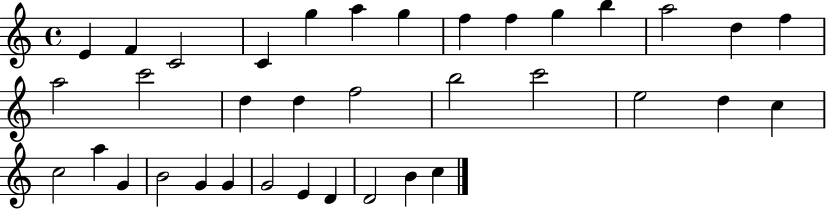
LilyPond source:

{
  \clef treble
  \time 4/4
  \defaultTimeSignature
  \key c \major
  e'4 f'4 c'2 | c'4 g''4 a''4 g''4 | f''4 f''4 g''4 b''4 | a''2 d''4 f''4 | \break a''2 c'''2 | d''4 d''4 f''2 | b''2 c'''2 | e''2 d''4 c''4 | \break c''2 a''4 g'4 | b'2 g'4 g'4 | g'2 e'4 d'4 | d'2 b'4 c''4 | \break \bar "|."
}